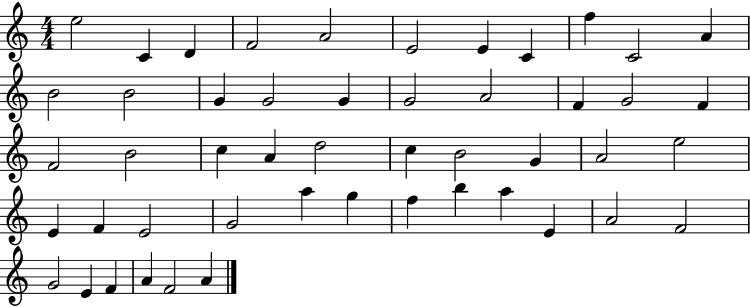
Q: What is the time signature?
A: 4/4